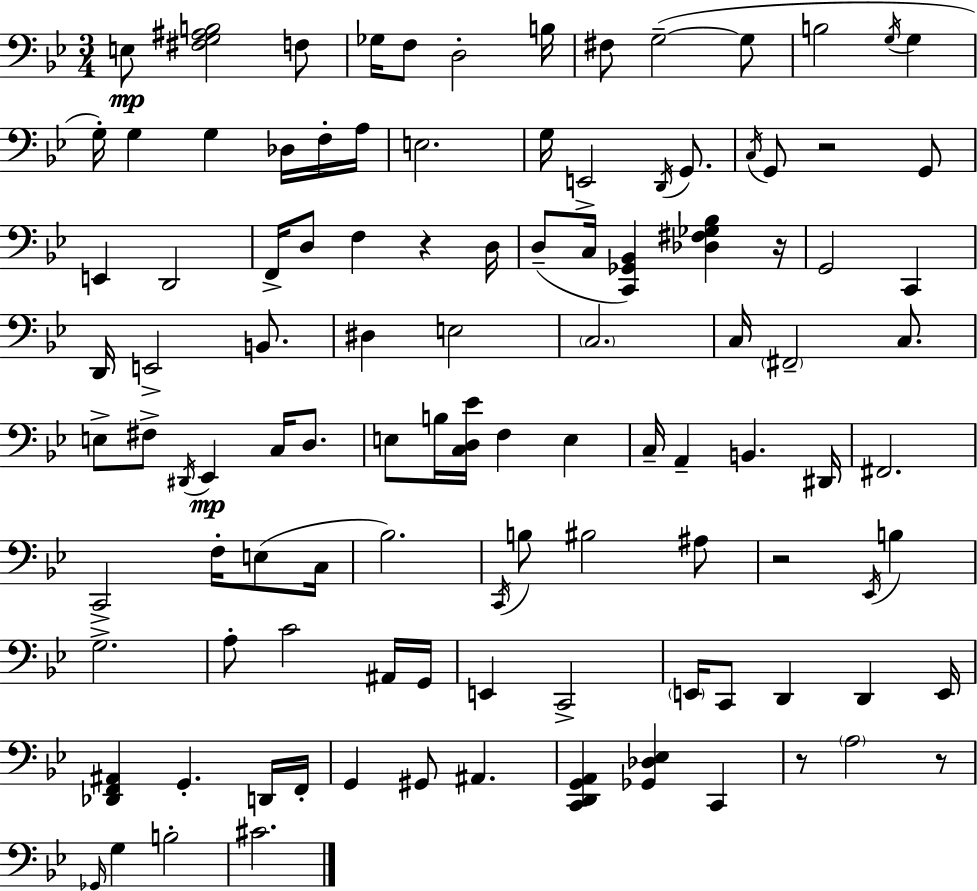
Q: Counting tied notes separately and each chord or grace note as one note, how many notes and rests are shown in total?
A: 108